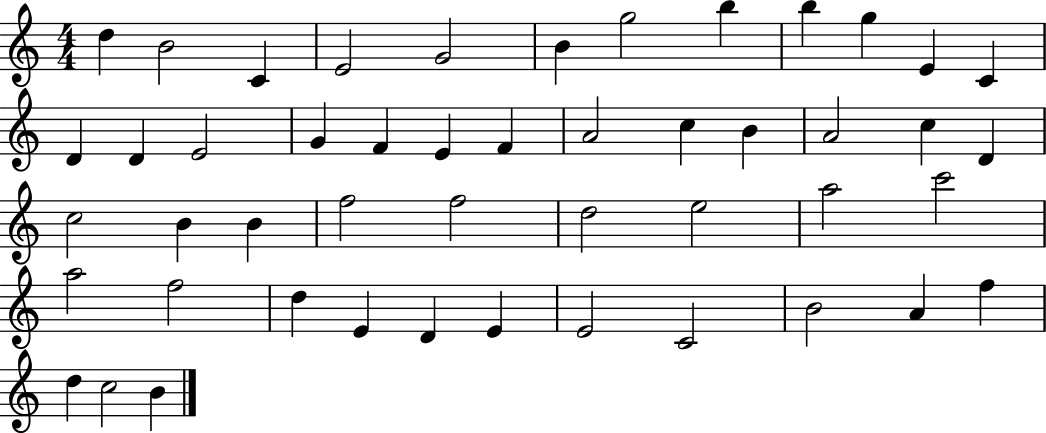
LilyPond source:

{
  \clef treble
  \numericTimeSignature
  \time 4/4
  \key c \major
  d''4 b'2 c'4 | e'2 g'2 | b'4 g''2 b''4 | b''4 g''4 e'4 c'4 | \break d'4 d'4 e'2 | g'4 f'4 e'4 f'4 | a'2 c''4 b'4 | a'2 c''4 d'4 | \break c''2 b'4 b'4 | f''2 f''2 | d''2 e''2 | a''2 c'''2 | \break a''2 f''2 | d''4 e'4 d'4 e'4 | e'2 c'2 | b'2 a'4 f''4 | \break d''4 c''2 b'4 | \bar "|."
}